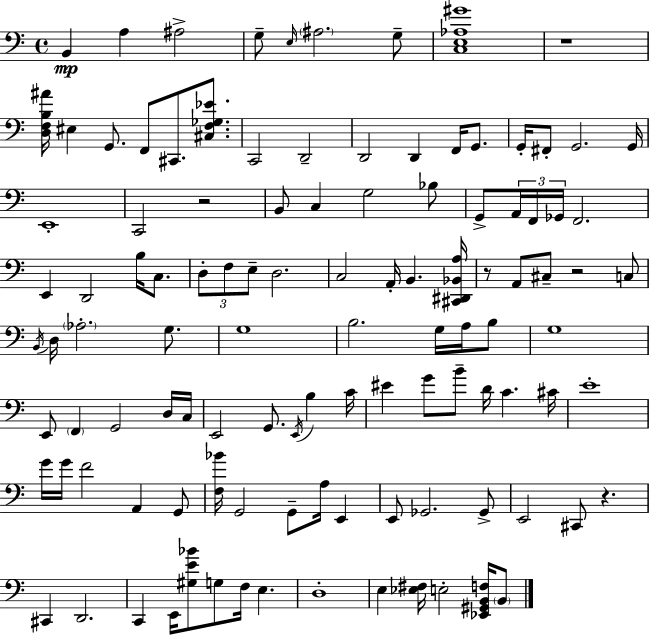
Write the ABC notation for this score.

X:1
T:
M:C
L:1/8
K:Am clef=bass
!mp!B,,2 A,2 !accent!^A,4 | !tenuto!G, {E,/2} ^A,6 !tenuto!G, | [C,E,_A,^G]8 | z8 |
[D,F,B,^A]/2 ^E,2 G,,3/2 F,, ^C,,3/2 [^C,F,_G,_E]3/2 | C,,4 !tenuto!D,,4 | D,,4 D,,2 F,,/2 G,,3/2 | .G,,/2 .^F,, G,,6 G,,/2 |
.E,,8 | C,,4 z4 | B,, C,2 G,4 _B, | !accent!G,, (3A,,/2 F,,/2 _G,,/2 F,,6 |
E,,2 D,,4 B,/2 C,3/2 | (3.D, F, !tenuto!E, D,6 | C,4 .A,,/2 B,,3 [^C,,^D,,_B,,A,]/2 | z A,, !tenuto!^C, z4 =C, |
{/B,,/2} D,/2 ._A,6 G,3/2 | G,8 | B,6 G,/2 A,/2 B, | G,8 |
E,, F,,2 G,,4 D,/2 C,/2 | E,,4 G,,3/2 {/E,,/2} B,2 C/2 | ^E2 G !tenuto!B D/2 C3 ^C/2 | .E8 |
G/2 G/2 F4 A,,2 G,, | [F,_B]/2 G,,4 !tenuto!G,, A,/2 E,,2 | E,, _G,,6 !accent!_G,, | E,,4 ^C,, z3 |
^C,,2 D,,6 | C,,2 E,,/2 [^G,E_B] =G, F,/2 E,3 | .D,8 | E,2 [_E,^F,]/2 .=E,4 [_E,,^G,,B,,=F,]/2 B,, |]